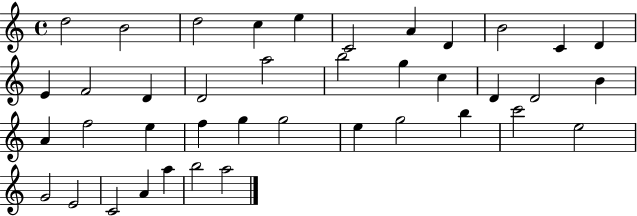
X:1
T:
M:C
L:1/8
K:C
d4 B4 | d4 c2 e2 | C4 A2 D2 | B4 C2 D2 |
E2 F4 D2 | D4 a4 | b4 g2 c2 | D2 D4 B2 |
A2 f4 e2 | f2 g2 g4 | e2 g4 b2 | c'4 e4 |
G4 E4 | C4 A2 a2 | b4 a4 |]